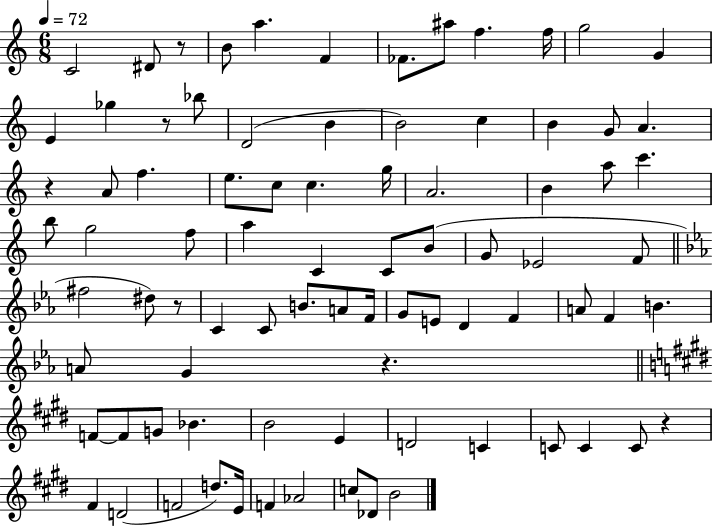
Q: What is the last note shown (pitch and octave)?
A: B4